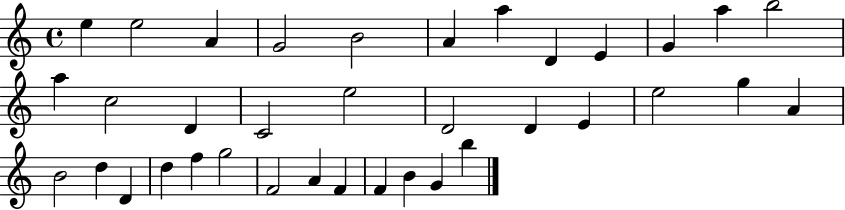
E5/q E5/h A4/q G4/h B4/h A4/q A5/q D4/q E4/q G4/q A5/q B5/h A5/q C5/h D4/q C4/h E5/h D4/h D4/q E4/q E5/h G5/q A4/q B4/h D5/q D4/q D5/q F5/q G5/h F4/h A4/q F4/q F4/q B4/q G4/q B5/q